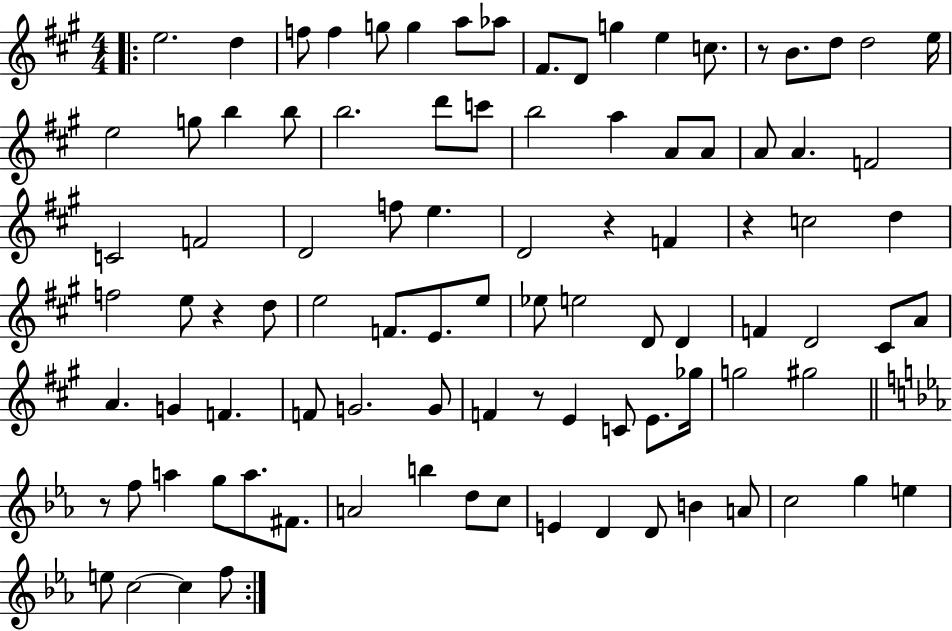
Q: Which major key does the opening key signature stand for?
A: A major